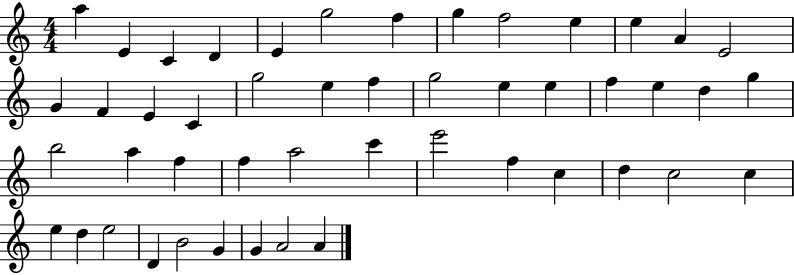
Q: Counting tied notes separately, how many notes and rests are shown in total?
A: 48